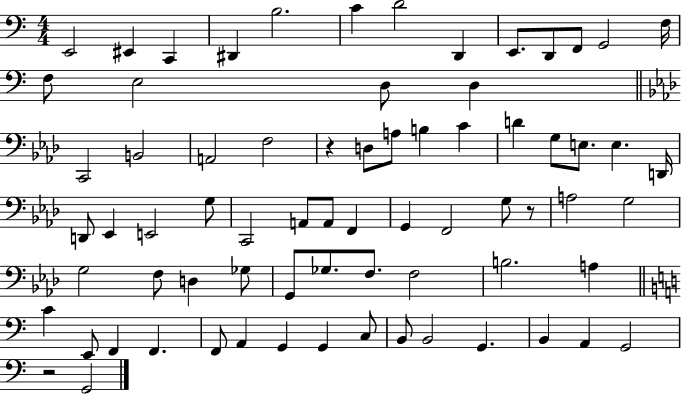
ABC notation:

X:1
T:
M:4/4
L:1/8
K:C clef=bass
E,,4 ^E,,2 C,,2 | ^D,,2 B,6 | C2 D4 D,,2 | E,,3/2 D,, F,, G,,4 F,/2 |
F, E,4 D, D,2 ||
K:Ab clef=bass
C,,4 =B,,4 | =A,,4 F,4 | z2 =D, =A, =B,2 C2 | =D2 G, =E,3/2 =E,3 =D,,/2 |
=D,, E,,2 =E,,4 G, | C,,4 =A,, =A,, F,,2 | G,,2 F,,4 G, z | =A,4 G,4 |
G,4 F, =D,2 _G, | G,, _G,3/2 F,3/2 F,4 | =B,6 =A,2 ||
K:C clef=bass
C2 E,, F,,2 F,,3 | F,, A,,2 G,,2 G,,2 C, | B,, B,,4 G,,3 | B,,2 A,,2 G,,4 |
z4 G,,4 |]